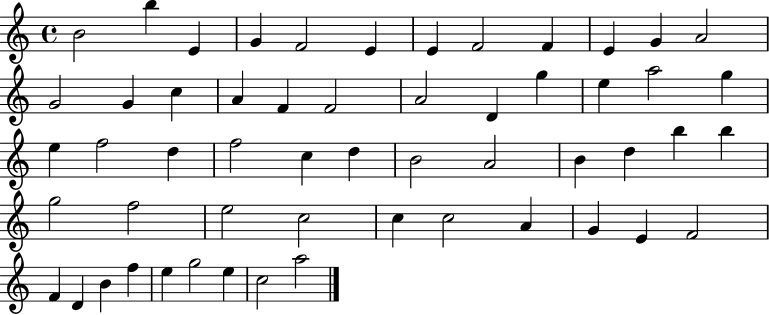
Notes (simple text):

B4/h B5/q E4/q G4/q F4/h E4/q E4/q F4/h F4/q E4/q G4/q A4/h G4/h G4/q C5/q A4/q F4/q F4/h A4/h D4/q G5/q E5/q A5/h G5/q E5/q F5/h D5/q F5/h C5/q D5/q B4/h A4/h B4/q D5/q B5/q B5/q G5/h F5/h E5/h C5/h C5/q C5/h A4/q G4/q E4/q F4/h F4/q D4/q B4/q F5/q E5/q G5/h E5/q C5/h A5/h